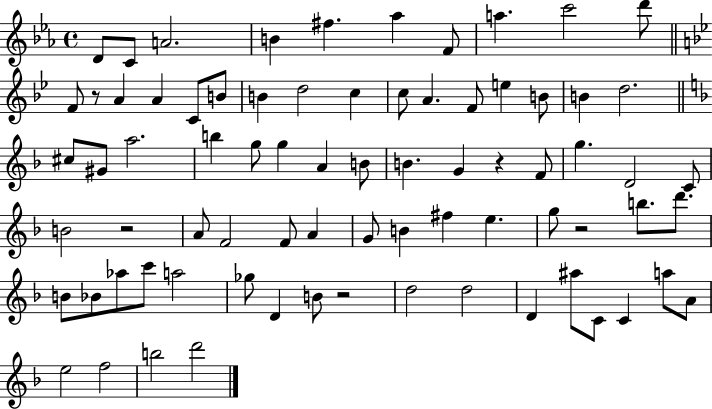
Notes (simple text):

D4/e C4/e A4/h. B4/q F#5/q. Ab5/q F4/e A5/q. C6/h D6/e F4/e R/e A4/q A4/q C4/e B4/e B4/q D5/h C5/q C5/e A4/q. F4/e E5/q B4/e B4/q D5/h. C#5/e G#4/e A5/h. B5/q G5/e G5/q A4/q B4/e B4/q. G4/q R/q F4/e G5/q. D4/h C4/e B4/h R/h A4/e F4/h F4/e A4/q G4/e B4/q F#5/q E5/q. G5/e R/h B5/e. D6/e. B4/e Bb4/e Ab5/e C6/e A5/h Gb5/e D4/q B4/e R/h D5/h D5/h D4/q A#5/e C4/e C4/q A5/e A4/e E5/h F5/h B5/h D6/h